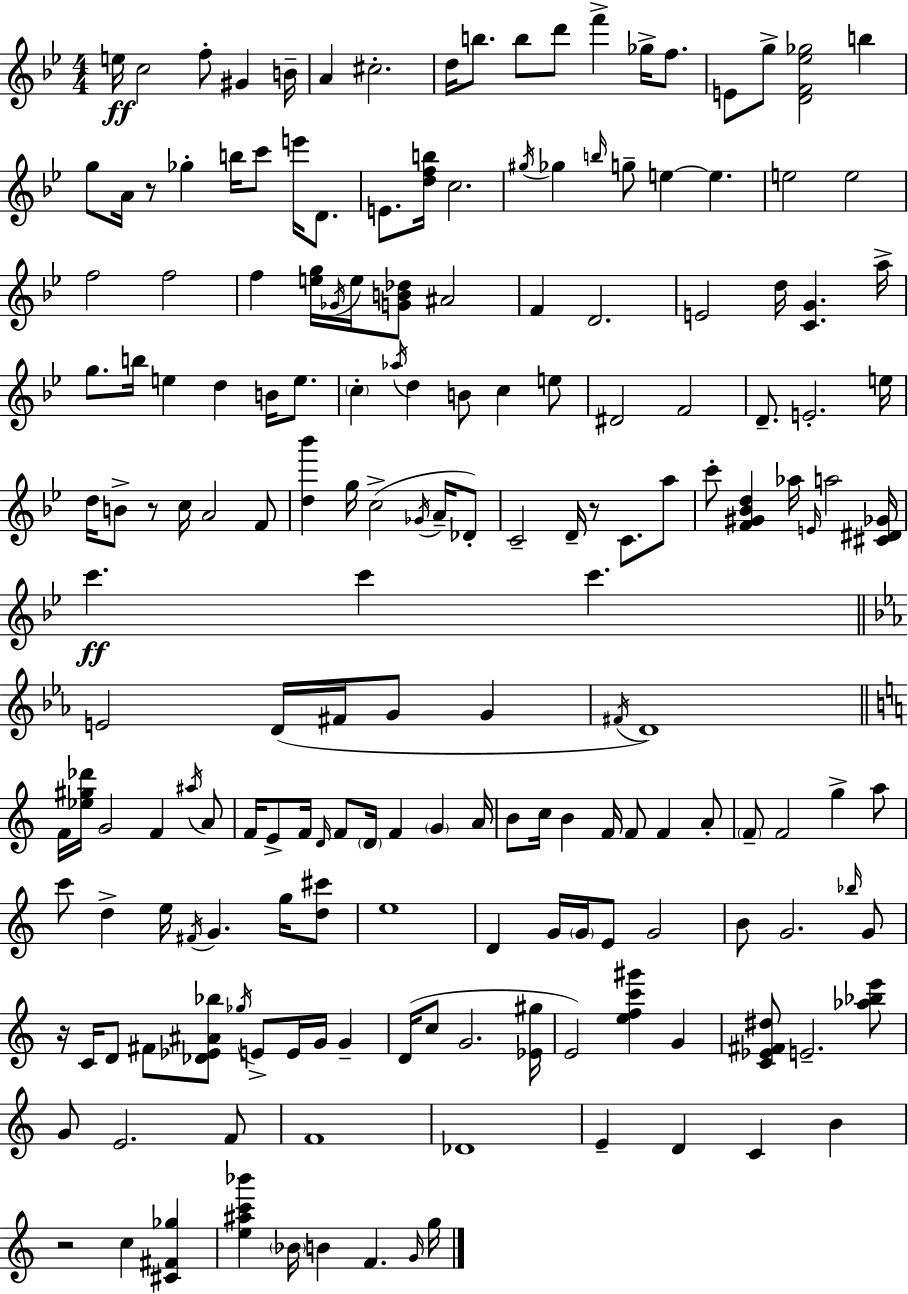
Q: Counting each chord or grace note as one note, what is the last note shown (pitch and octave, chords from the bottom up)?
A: G5